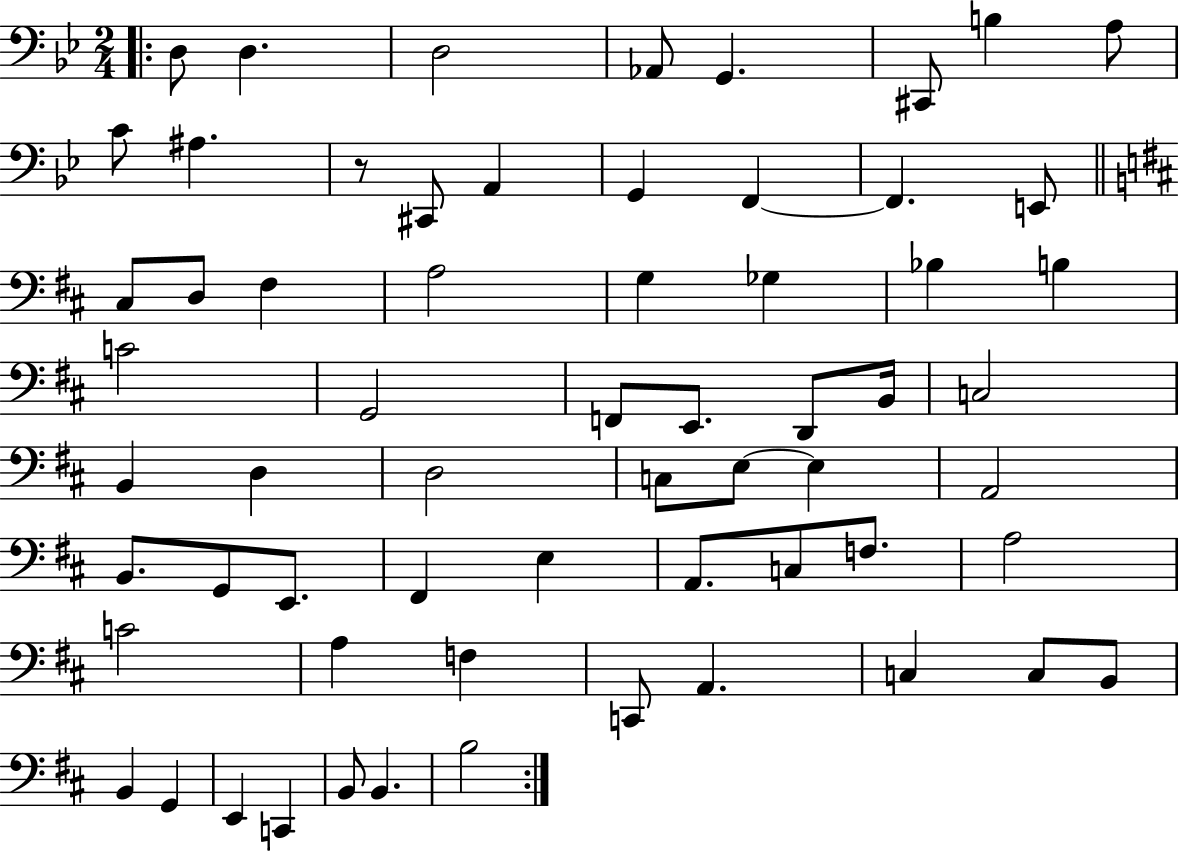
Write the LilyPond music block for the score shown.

{
  \clef bass
  \numericTimeSignature
  \time 2/4
  \key bes \major
  \repeat volta 2 { \bar ".|:" d8 d4. | d2 | aes,8 g,4. | cis,8 b4 a8 | \break c'8 ais4. | r8 cis,8 a,4 | g,4 f,4~ | f,4. e,8 | \break \bar "||" \break \key d \major cis8 d8 fis4 | a2 | g4 ges4 | bes4 b4 | \break c'2 | g,2 | f,8 e,8. d,8 b,16 | c2 | \break b,4 d4 | d2 | c8 e8~ e4 | a,2 | \break b,8. g,8 e,8. | fis,4 e4 | a,8. c8 f8. | a2 | \break c'2 | a4 f4 | c,8 a,4. | c4 c8 b,8 | \break b,4 g,4 | e,4 c,4 | b,8 b,4. | b2 | \break }
}